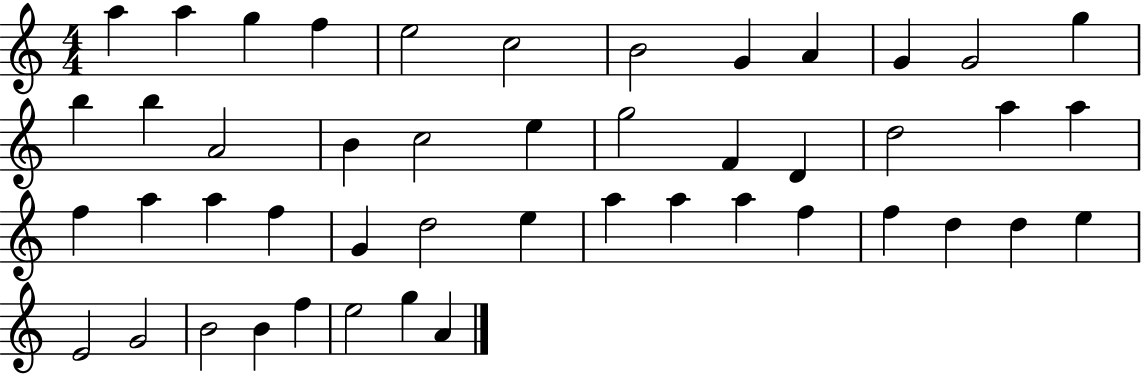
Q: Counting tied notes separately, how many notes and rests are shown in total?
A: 47